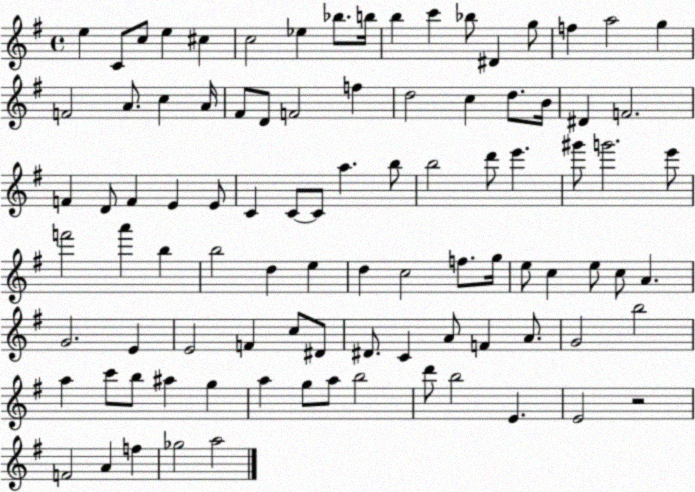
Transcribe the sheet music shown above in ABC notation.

X:1
T:
M:C
L:1/8
K:G
e2 C c e2 ^c2 | c4 _e2 _b3/2 =b/2 | b2 c'2 _b ^D2 g | =f2 a4 g2 |
=F4 A3/2 c2 A/2 | F D =F4 =f2 | d4 c2 d3/2 B/2 | ^D2 =F6 |
=F2 D =F2 E2 E | C2 C- C a3 b | b4 d' e'3 | ^g' =g'6 e' |
=f'4 a'2 b2 | b4 d2 e2 | d2 c4 =f3/2 g/2 | e c2 e c A3 |
G6 E2 | E4 =F2 c ^D | ^D3/2 C2 A =F2 A3/2 | G4 b4 |
a2 c' b ^a2 g2 | a2 g a b4 | d' b4 E3 | E4 z4 |
=F4 A2 =f2 | _g4 a4 |]